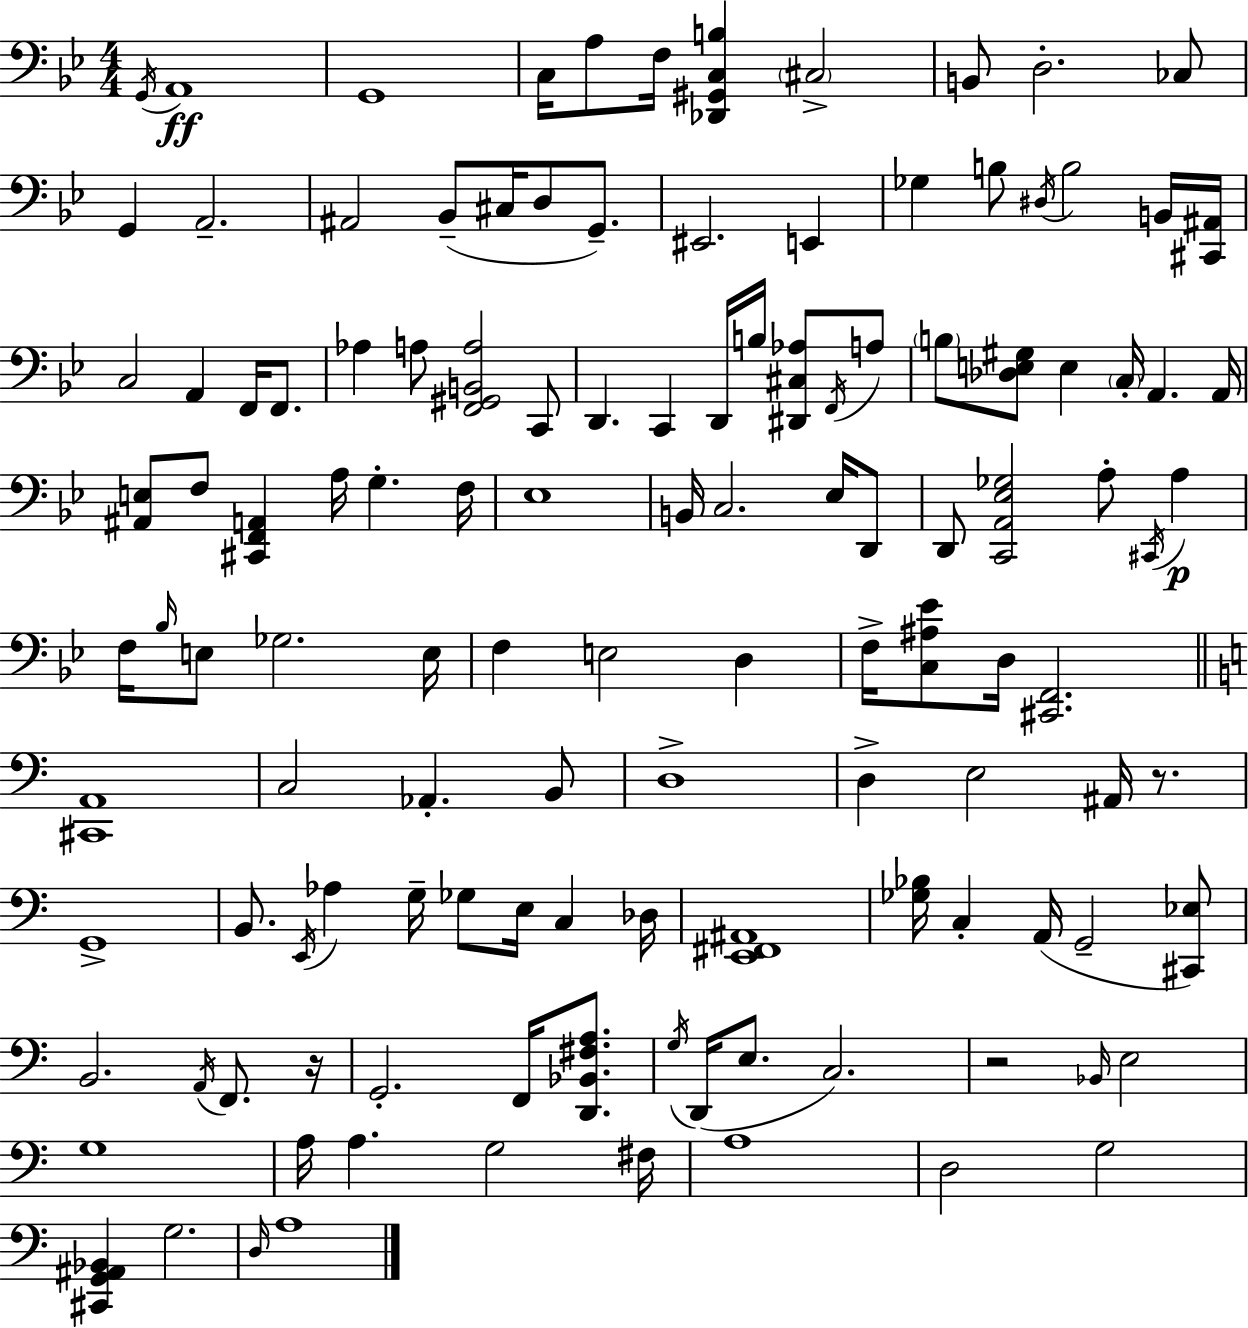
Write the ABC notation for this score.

X:1
T:
M:4/4
L:1/8
K:Gm clef=bass
{/G,,/2} !ff!A,,8 | G,,8 | C,/2 A, F,/2 [_D,,^G,,C,=B,]2 !accent!^C,4 | =B,, .D,6 _C, |
G,,2 !tenuto!A,,6 | ^A,,4 (!tenuto!B,, ^C,/2 D, !tenuto!G,,3/2) | ^E,,6 =E,,2 | _G,2 =B, {/^D,/2} =B,4 =B,,/2 [^C,,^A,,]/2 |
C,4 A,,2 F,,/2 F,,3/2 | _A,2 =A, [F,,^G,,=B,,=A,]4 C,, | D,,3 C,,2 D,,/2 =B,/2 [^D,,^C,_A,] {/F,,/2} =A, | =B, [_D,=E,^G,] =E,2 .C,/2 A,,3 A,,/2 |
[^A,,=E,] F, [^C,,F,,=A,,]2 =A,/2 .G,3 F,/2 | E,8 | =B,,/2 C,6 E,/2 D,, | D,, [C,,A,,E,_G,]4 .A, {/^C,,/2} !p!A,2 |
F,/2 {B,/2} =E, _G,6 =E,/2 | F,2 =E,4 D,2 | !accent!F,/2 [C,^A,E] D,/2 [^C,,F,,]6 ||
K:C clef=bass
[^C,,A,,]8 | C,4 ._A,,3 B,, | !accent!D,8 | !accent!D,2 E,4 ^A,,/2 z3/2 |
!accent!G,,8 | B,,3/2 {/E,,/2} _A,2 !tenuto!G,/2 _G, E,/2 C,2 _D,/2 | [E,,^F,,^A,,]8 | [_G,_B,]/2 .C,2 (A,,/2 !tenuto!=G,,4 [^C,,_E,]) |
B,,6 {/A,,/2} F,,3/2 z/2 | .G,,6 F,,/2 [D,,_B,,^F,A,]3/2 | {/G,/2} (D,,/2 E,3/2 C,6) | z4 {_B,,/2} E,4 |
G,8 | A,/2 A,3 G,4 ^F,/2 | A,8 | D,4 G,4 |
[^C,,G,,^A,,_B,,]2 G,6 | {D,/2} A,8 |]